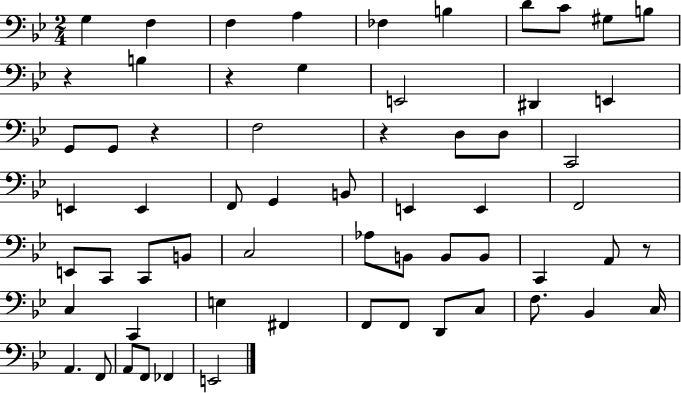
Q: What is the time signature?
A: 2/4